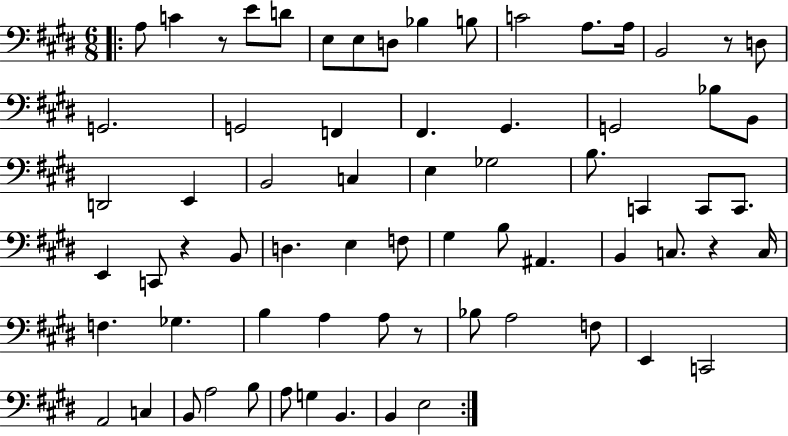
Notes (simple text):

A3/e C4/q R/e E4/e D4/e E3/e E3/e D3/e Bb3/q B3/e C4/h A3/e. A3/s B2/h R/e D3/e G2/h. G2/h F2/q F#2/q. G#2/q. G2/h Bb3/e B2/e D2/h E2/q B2/h C3/q E3/q Gb3/h B3/e. C2/q C2/e C2/e. E2/q C2/e R/q B2/e D3/q. E3/q F3/e G#3/q B3/e A#2/q. B2/q C3/e. R/q C3/s F3/q. Gb3/q. B3/q A3/q A3/e R/e Bb3/e A3/h F3/e E2/q C2/h A2/h C3/q B2/e A3/h B3/e A3/e G3/q B2/q. B2/q E3/h